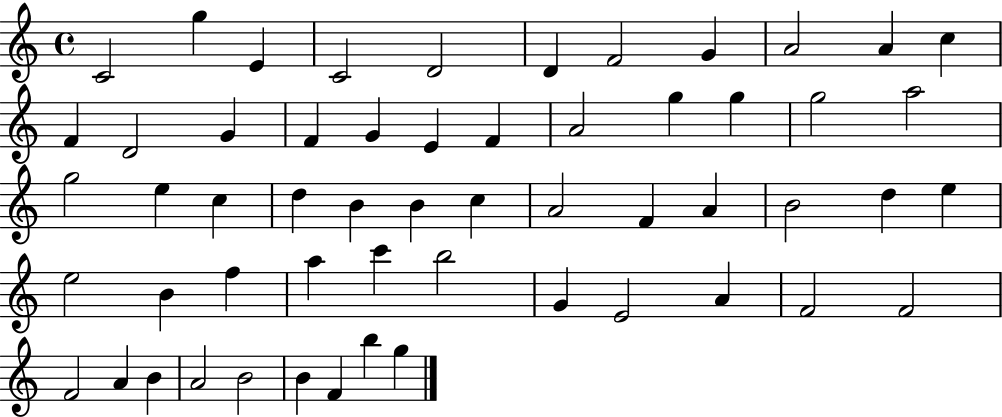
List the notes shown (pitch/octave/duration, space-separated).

C4/h G5/q E4/q C4/h D4/h D4/q F4/h G4/q A4/h A4/q C5/q F4/q D4/h G4/q F4/q G4/q E4/q F4/q A4/h G5/q G5/q G5/h A5/h G5/h E5/q C5/q D5/q B4/q B4/q C5/q A4/h F4/q A4/q B4/h D5/q E5/q E5/h B4/q F5/q A5/q C6/q B5/h G4/q E4/h A4/q F4/h F4/h F4/h A4/q B4/q A4/h B4/h B4/q F4/q B5/q G5/q